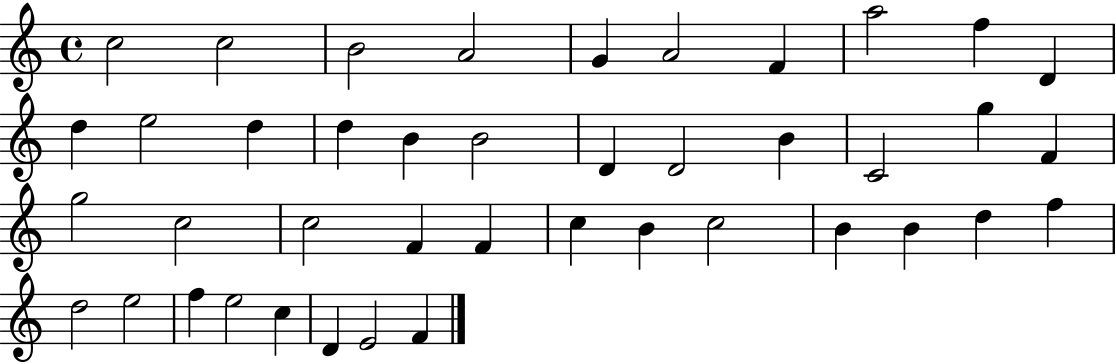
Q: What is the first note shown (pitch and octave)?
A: C5